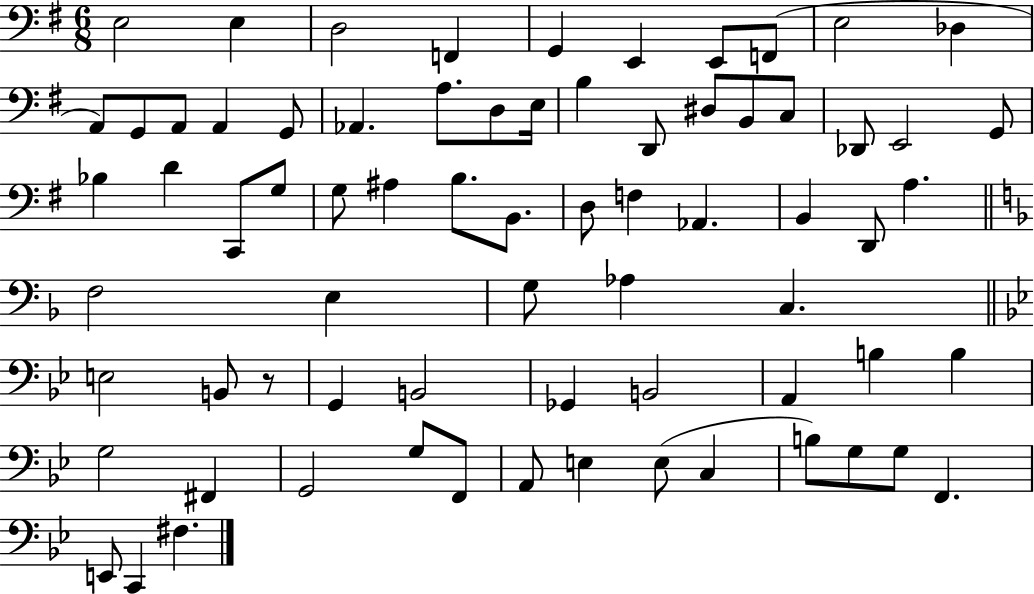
E3/h E3/q D3/h F2/q G2/q E2/q E2/e F2/e E3/h Db3/q A2/e G2/e A2/e A2/q G2/e Ab2/q. A3/e. D3/e E3/s B3/q D2/e D#3/e B2/e C3/e Db2/e E2/h G2/e Bb3/q D4/q C2/e G3/e G3/e A#3/q B3/e. B2/e. D3/e F3/q Ab2/q. B2/q D2/e A3/q. F3/h E3/q G3/e Ab3/q C3/q. E3/h B2/e R/e G2/q B2/h Gb2/q B2/h A2/q B3/q B3/q G3/h F#2/q G2/h G3/e F2/e A2/e E3/q E3/e C3/q B3/e G3/e G3/e F2/q. E2/e C2/q F#3/q.